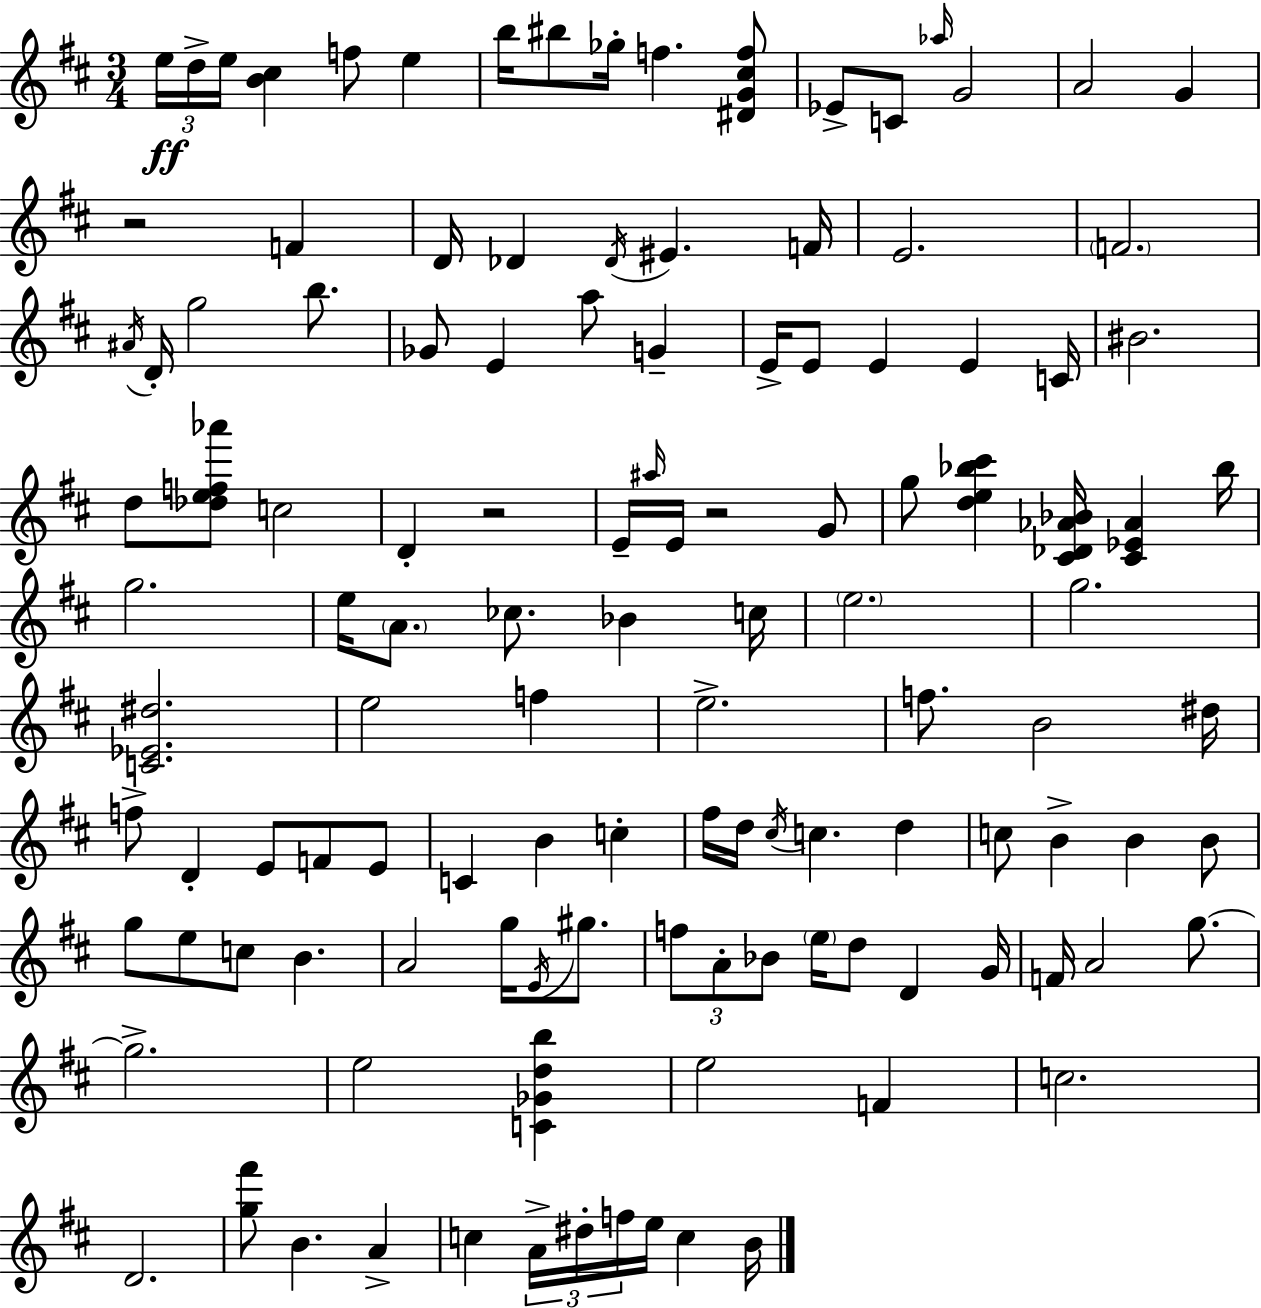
X:1
T:
M:3/4
L:1/8
K:D
(3!ff!e/2 !accent!d/2 e/2 [Bc]2 =f e2 | b/2 ^b ._g/2 =f3 [^D=Gc=f] | !accent!_E =C {_a/2} G4 | A4 G2 |
z4 =F2 | D/2 _D2 {/_D/2} ^E3 =F/2 | E6 | =F6 |
{/^A/2} .D/2 g4 b3/2 | _G E2 a !tenuto!=G2 | !accent!E/2 E E2 E2 =C/2 | ^B6 |
d [_de=f_a'] =c4 | .D2 z4 | !tenuto!E/2 {^a/2} E/2 z4 G | g [de_bc']2 [C_D_A_B]/2 [C_E_A]2 _b/2 |
g6 | e/2 A3/2 _c3/2 _B2 =c/2 | e6 | g6 |
[=C_E^d]6 | e4 =f2 | !accent!e6 | =f3/2 B4 ^d/2 |
!accent!=f .D2 E =F E | =C2 B2 .=c2 | f/2 d/2 {/c/2} =c3 d2 | =c !accent!B2 B2 B |
g e =c B3 | A4 g/2 {/E/2} ^g3/2 | (3=f .A _B e/2 d D2 G/2 | =F/2 A4 g3/2- |
!accent!g6 | e4 [=C_Gdb]2 | e4 =F2 | =c6 |
D6 | [gf'] B3 !accent!A2 | =c2 (3!accent!A/2 .^d/2 =f/2 e/2 =c2 B/2 |]